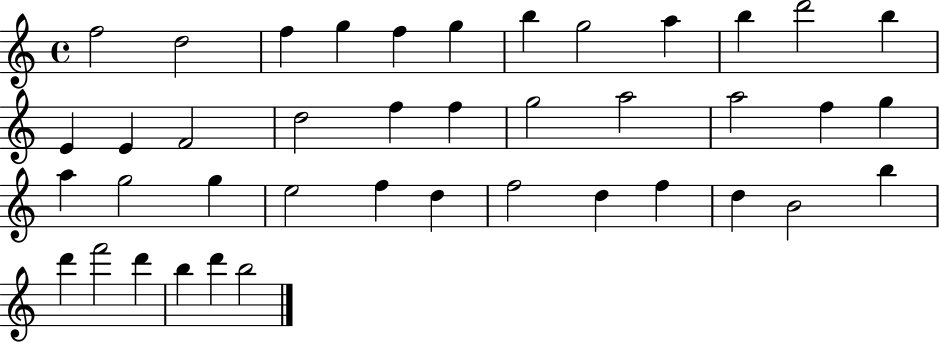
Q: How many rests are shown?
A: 0